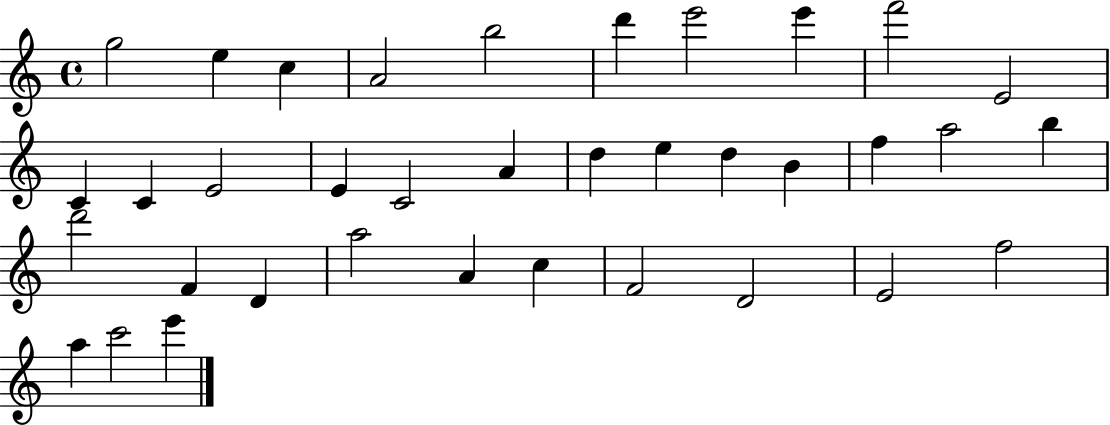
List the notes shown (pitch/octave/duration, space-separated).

G5/h E5/q C5/q A4/h B5/h D6/q E6/h E6/q F6/h E4/h C4/q C4/q E4/h E4/q C4/h A4/q D5/q E5/q D5/q B4/q F5/q A5/h B5/q D6/h F4/q D4/q A5/h A4/q C5/q F4/h D4/h E4/h F5/h A5/q C6/h E6/q